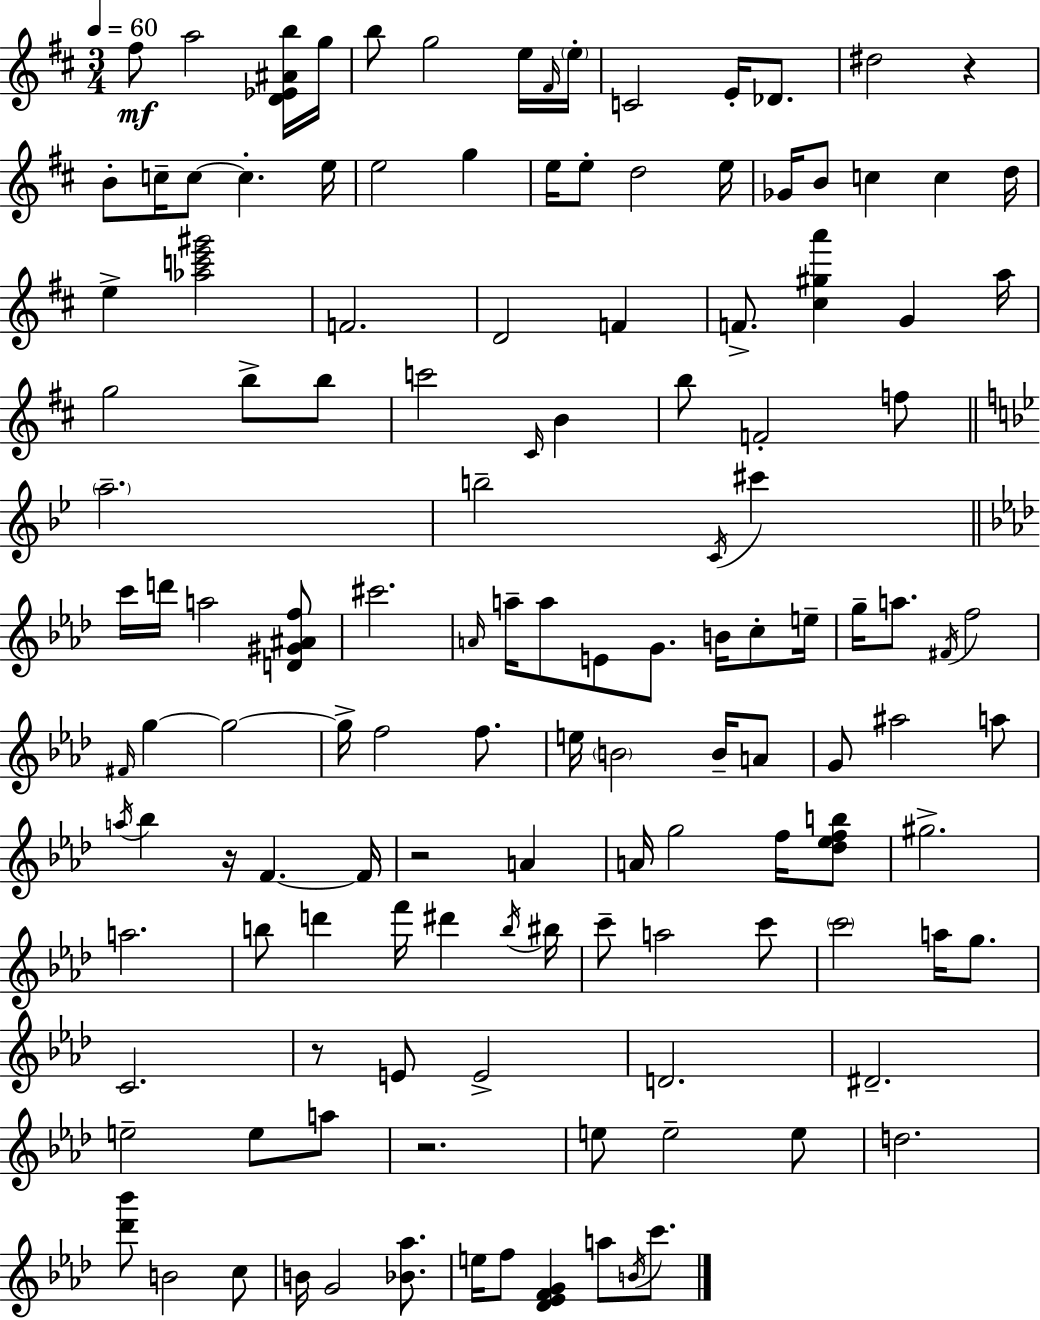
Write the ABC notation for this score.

X:1
T:
M:3/4
L:1/8
Q:1/4=60
K:D
!mf!f a4 [D_E^Ab]/2 g/2 | b g4 e/2 {F/2} .e/2 | =C4 .E/2 _D3/2 | ^d4 z2 |
.B !tenuto!=c/2 =c- .=c3 e/2 | e4 g2 | e/2 .e d4 e/2 | _G/2 B =c2 =c2 d/2 |
!accent!e2 [_a=c'e'^g']4 | =F6 | D4 =F2 | !accent!=F3/2 [c^ga']2 =G2 a/2 |
g4 !accent!b b | =c'4 {^C/2} B2 | b .=F4 =f ||
K:Bb
!tenuto!a6 | !tenuto!=b4 {/C/2} ^c'2 ||
K:Ab
c'/2 =d'/2 =a4 [=D^G^Af] | ^c'6 | {=A/2} !tenuto!=a/2 =a =E G3/2 =B/2 .c !tenuto!=e/2 | !tenuto!g/2 =a3/2 {/^F/2} =f4 |
{^F/2} g2- g4- | !accent!g/2 f4 f3/2 | =e/2 =B4 !tenuto!=B/2 =A | G ^a4 =a |
{/=a/2} b2 z/2 F3- F/2 | z4 =A2 | =A/2 g4 f/2 [def=b] | !accent!^g6 |
=a6 | =b =d'2 f'/2 ^d'2 {/=b/2} ^b/2 | !tenuto!c' =a4 c' | c'4 =a/2 g3/2 |
C6 | z =E !accent!=E4 | =D6 | !tenuto!^D6 |
!tenuto!=e4 =e =a | z6 | =e !tenuto!=e4 =e | =d6 |
[d'b'] =B4 c | =B/2 G4 [_Ba]3/2 | =e/2 f [D_EFG]2 =a {/=B/2} c'3/2 |]